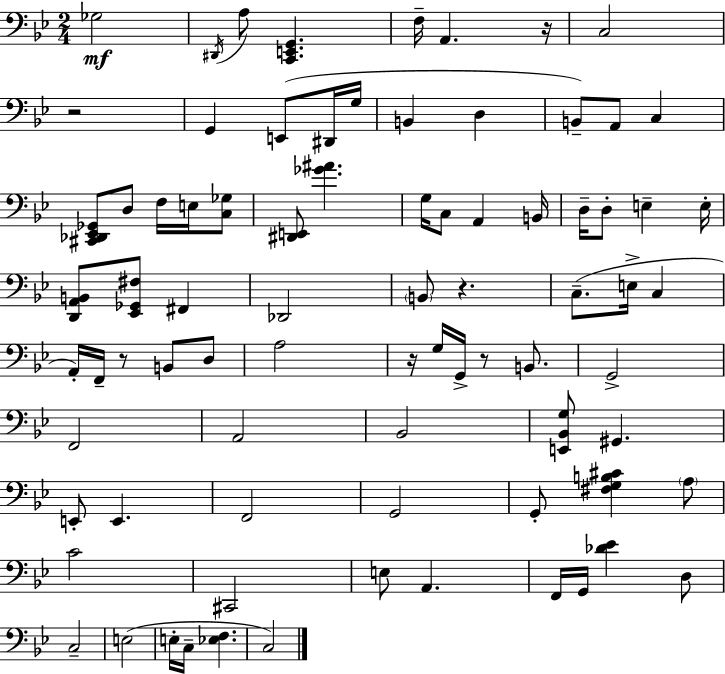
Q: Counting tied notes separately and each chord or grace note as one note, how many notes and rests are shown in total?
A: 80